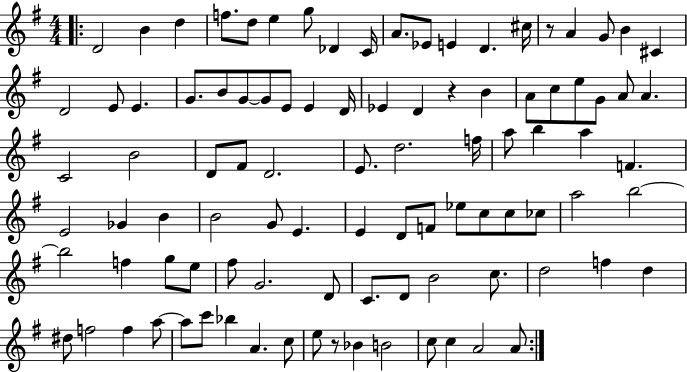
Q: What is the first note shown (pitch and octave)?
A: D4